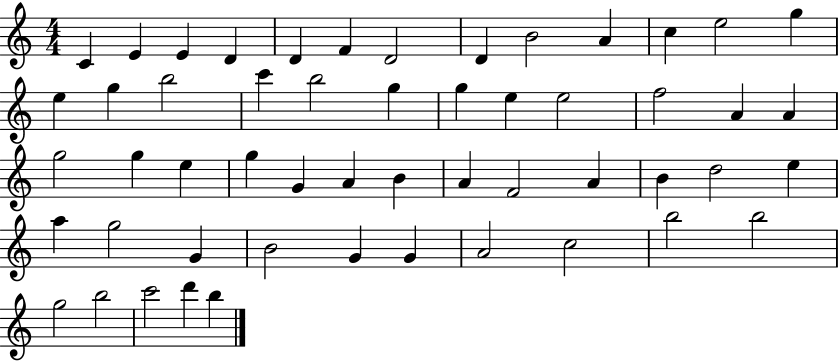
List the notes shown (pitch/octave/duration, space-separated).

C4/q E4/q E4/q D4/q D4/q F4/q D4/h D4/q B4/h A4/q C5/q E5/h G5/q E5/q G5/q B5/h C6/q B5/h G5/q G5/q E5/q E5/h F5/h A4/q A4/q G5/h G5/q E5/q G5/q G4/q A4/q B4/q A4/q F4/h A4/q B4/q D5/h E5/q A5/q G5/h G4/q B4/h G4/q G4/q A4/h C5/h B5/h B5/h G5/h B5/h C6/h D6/q B5/q